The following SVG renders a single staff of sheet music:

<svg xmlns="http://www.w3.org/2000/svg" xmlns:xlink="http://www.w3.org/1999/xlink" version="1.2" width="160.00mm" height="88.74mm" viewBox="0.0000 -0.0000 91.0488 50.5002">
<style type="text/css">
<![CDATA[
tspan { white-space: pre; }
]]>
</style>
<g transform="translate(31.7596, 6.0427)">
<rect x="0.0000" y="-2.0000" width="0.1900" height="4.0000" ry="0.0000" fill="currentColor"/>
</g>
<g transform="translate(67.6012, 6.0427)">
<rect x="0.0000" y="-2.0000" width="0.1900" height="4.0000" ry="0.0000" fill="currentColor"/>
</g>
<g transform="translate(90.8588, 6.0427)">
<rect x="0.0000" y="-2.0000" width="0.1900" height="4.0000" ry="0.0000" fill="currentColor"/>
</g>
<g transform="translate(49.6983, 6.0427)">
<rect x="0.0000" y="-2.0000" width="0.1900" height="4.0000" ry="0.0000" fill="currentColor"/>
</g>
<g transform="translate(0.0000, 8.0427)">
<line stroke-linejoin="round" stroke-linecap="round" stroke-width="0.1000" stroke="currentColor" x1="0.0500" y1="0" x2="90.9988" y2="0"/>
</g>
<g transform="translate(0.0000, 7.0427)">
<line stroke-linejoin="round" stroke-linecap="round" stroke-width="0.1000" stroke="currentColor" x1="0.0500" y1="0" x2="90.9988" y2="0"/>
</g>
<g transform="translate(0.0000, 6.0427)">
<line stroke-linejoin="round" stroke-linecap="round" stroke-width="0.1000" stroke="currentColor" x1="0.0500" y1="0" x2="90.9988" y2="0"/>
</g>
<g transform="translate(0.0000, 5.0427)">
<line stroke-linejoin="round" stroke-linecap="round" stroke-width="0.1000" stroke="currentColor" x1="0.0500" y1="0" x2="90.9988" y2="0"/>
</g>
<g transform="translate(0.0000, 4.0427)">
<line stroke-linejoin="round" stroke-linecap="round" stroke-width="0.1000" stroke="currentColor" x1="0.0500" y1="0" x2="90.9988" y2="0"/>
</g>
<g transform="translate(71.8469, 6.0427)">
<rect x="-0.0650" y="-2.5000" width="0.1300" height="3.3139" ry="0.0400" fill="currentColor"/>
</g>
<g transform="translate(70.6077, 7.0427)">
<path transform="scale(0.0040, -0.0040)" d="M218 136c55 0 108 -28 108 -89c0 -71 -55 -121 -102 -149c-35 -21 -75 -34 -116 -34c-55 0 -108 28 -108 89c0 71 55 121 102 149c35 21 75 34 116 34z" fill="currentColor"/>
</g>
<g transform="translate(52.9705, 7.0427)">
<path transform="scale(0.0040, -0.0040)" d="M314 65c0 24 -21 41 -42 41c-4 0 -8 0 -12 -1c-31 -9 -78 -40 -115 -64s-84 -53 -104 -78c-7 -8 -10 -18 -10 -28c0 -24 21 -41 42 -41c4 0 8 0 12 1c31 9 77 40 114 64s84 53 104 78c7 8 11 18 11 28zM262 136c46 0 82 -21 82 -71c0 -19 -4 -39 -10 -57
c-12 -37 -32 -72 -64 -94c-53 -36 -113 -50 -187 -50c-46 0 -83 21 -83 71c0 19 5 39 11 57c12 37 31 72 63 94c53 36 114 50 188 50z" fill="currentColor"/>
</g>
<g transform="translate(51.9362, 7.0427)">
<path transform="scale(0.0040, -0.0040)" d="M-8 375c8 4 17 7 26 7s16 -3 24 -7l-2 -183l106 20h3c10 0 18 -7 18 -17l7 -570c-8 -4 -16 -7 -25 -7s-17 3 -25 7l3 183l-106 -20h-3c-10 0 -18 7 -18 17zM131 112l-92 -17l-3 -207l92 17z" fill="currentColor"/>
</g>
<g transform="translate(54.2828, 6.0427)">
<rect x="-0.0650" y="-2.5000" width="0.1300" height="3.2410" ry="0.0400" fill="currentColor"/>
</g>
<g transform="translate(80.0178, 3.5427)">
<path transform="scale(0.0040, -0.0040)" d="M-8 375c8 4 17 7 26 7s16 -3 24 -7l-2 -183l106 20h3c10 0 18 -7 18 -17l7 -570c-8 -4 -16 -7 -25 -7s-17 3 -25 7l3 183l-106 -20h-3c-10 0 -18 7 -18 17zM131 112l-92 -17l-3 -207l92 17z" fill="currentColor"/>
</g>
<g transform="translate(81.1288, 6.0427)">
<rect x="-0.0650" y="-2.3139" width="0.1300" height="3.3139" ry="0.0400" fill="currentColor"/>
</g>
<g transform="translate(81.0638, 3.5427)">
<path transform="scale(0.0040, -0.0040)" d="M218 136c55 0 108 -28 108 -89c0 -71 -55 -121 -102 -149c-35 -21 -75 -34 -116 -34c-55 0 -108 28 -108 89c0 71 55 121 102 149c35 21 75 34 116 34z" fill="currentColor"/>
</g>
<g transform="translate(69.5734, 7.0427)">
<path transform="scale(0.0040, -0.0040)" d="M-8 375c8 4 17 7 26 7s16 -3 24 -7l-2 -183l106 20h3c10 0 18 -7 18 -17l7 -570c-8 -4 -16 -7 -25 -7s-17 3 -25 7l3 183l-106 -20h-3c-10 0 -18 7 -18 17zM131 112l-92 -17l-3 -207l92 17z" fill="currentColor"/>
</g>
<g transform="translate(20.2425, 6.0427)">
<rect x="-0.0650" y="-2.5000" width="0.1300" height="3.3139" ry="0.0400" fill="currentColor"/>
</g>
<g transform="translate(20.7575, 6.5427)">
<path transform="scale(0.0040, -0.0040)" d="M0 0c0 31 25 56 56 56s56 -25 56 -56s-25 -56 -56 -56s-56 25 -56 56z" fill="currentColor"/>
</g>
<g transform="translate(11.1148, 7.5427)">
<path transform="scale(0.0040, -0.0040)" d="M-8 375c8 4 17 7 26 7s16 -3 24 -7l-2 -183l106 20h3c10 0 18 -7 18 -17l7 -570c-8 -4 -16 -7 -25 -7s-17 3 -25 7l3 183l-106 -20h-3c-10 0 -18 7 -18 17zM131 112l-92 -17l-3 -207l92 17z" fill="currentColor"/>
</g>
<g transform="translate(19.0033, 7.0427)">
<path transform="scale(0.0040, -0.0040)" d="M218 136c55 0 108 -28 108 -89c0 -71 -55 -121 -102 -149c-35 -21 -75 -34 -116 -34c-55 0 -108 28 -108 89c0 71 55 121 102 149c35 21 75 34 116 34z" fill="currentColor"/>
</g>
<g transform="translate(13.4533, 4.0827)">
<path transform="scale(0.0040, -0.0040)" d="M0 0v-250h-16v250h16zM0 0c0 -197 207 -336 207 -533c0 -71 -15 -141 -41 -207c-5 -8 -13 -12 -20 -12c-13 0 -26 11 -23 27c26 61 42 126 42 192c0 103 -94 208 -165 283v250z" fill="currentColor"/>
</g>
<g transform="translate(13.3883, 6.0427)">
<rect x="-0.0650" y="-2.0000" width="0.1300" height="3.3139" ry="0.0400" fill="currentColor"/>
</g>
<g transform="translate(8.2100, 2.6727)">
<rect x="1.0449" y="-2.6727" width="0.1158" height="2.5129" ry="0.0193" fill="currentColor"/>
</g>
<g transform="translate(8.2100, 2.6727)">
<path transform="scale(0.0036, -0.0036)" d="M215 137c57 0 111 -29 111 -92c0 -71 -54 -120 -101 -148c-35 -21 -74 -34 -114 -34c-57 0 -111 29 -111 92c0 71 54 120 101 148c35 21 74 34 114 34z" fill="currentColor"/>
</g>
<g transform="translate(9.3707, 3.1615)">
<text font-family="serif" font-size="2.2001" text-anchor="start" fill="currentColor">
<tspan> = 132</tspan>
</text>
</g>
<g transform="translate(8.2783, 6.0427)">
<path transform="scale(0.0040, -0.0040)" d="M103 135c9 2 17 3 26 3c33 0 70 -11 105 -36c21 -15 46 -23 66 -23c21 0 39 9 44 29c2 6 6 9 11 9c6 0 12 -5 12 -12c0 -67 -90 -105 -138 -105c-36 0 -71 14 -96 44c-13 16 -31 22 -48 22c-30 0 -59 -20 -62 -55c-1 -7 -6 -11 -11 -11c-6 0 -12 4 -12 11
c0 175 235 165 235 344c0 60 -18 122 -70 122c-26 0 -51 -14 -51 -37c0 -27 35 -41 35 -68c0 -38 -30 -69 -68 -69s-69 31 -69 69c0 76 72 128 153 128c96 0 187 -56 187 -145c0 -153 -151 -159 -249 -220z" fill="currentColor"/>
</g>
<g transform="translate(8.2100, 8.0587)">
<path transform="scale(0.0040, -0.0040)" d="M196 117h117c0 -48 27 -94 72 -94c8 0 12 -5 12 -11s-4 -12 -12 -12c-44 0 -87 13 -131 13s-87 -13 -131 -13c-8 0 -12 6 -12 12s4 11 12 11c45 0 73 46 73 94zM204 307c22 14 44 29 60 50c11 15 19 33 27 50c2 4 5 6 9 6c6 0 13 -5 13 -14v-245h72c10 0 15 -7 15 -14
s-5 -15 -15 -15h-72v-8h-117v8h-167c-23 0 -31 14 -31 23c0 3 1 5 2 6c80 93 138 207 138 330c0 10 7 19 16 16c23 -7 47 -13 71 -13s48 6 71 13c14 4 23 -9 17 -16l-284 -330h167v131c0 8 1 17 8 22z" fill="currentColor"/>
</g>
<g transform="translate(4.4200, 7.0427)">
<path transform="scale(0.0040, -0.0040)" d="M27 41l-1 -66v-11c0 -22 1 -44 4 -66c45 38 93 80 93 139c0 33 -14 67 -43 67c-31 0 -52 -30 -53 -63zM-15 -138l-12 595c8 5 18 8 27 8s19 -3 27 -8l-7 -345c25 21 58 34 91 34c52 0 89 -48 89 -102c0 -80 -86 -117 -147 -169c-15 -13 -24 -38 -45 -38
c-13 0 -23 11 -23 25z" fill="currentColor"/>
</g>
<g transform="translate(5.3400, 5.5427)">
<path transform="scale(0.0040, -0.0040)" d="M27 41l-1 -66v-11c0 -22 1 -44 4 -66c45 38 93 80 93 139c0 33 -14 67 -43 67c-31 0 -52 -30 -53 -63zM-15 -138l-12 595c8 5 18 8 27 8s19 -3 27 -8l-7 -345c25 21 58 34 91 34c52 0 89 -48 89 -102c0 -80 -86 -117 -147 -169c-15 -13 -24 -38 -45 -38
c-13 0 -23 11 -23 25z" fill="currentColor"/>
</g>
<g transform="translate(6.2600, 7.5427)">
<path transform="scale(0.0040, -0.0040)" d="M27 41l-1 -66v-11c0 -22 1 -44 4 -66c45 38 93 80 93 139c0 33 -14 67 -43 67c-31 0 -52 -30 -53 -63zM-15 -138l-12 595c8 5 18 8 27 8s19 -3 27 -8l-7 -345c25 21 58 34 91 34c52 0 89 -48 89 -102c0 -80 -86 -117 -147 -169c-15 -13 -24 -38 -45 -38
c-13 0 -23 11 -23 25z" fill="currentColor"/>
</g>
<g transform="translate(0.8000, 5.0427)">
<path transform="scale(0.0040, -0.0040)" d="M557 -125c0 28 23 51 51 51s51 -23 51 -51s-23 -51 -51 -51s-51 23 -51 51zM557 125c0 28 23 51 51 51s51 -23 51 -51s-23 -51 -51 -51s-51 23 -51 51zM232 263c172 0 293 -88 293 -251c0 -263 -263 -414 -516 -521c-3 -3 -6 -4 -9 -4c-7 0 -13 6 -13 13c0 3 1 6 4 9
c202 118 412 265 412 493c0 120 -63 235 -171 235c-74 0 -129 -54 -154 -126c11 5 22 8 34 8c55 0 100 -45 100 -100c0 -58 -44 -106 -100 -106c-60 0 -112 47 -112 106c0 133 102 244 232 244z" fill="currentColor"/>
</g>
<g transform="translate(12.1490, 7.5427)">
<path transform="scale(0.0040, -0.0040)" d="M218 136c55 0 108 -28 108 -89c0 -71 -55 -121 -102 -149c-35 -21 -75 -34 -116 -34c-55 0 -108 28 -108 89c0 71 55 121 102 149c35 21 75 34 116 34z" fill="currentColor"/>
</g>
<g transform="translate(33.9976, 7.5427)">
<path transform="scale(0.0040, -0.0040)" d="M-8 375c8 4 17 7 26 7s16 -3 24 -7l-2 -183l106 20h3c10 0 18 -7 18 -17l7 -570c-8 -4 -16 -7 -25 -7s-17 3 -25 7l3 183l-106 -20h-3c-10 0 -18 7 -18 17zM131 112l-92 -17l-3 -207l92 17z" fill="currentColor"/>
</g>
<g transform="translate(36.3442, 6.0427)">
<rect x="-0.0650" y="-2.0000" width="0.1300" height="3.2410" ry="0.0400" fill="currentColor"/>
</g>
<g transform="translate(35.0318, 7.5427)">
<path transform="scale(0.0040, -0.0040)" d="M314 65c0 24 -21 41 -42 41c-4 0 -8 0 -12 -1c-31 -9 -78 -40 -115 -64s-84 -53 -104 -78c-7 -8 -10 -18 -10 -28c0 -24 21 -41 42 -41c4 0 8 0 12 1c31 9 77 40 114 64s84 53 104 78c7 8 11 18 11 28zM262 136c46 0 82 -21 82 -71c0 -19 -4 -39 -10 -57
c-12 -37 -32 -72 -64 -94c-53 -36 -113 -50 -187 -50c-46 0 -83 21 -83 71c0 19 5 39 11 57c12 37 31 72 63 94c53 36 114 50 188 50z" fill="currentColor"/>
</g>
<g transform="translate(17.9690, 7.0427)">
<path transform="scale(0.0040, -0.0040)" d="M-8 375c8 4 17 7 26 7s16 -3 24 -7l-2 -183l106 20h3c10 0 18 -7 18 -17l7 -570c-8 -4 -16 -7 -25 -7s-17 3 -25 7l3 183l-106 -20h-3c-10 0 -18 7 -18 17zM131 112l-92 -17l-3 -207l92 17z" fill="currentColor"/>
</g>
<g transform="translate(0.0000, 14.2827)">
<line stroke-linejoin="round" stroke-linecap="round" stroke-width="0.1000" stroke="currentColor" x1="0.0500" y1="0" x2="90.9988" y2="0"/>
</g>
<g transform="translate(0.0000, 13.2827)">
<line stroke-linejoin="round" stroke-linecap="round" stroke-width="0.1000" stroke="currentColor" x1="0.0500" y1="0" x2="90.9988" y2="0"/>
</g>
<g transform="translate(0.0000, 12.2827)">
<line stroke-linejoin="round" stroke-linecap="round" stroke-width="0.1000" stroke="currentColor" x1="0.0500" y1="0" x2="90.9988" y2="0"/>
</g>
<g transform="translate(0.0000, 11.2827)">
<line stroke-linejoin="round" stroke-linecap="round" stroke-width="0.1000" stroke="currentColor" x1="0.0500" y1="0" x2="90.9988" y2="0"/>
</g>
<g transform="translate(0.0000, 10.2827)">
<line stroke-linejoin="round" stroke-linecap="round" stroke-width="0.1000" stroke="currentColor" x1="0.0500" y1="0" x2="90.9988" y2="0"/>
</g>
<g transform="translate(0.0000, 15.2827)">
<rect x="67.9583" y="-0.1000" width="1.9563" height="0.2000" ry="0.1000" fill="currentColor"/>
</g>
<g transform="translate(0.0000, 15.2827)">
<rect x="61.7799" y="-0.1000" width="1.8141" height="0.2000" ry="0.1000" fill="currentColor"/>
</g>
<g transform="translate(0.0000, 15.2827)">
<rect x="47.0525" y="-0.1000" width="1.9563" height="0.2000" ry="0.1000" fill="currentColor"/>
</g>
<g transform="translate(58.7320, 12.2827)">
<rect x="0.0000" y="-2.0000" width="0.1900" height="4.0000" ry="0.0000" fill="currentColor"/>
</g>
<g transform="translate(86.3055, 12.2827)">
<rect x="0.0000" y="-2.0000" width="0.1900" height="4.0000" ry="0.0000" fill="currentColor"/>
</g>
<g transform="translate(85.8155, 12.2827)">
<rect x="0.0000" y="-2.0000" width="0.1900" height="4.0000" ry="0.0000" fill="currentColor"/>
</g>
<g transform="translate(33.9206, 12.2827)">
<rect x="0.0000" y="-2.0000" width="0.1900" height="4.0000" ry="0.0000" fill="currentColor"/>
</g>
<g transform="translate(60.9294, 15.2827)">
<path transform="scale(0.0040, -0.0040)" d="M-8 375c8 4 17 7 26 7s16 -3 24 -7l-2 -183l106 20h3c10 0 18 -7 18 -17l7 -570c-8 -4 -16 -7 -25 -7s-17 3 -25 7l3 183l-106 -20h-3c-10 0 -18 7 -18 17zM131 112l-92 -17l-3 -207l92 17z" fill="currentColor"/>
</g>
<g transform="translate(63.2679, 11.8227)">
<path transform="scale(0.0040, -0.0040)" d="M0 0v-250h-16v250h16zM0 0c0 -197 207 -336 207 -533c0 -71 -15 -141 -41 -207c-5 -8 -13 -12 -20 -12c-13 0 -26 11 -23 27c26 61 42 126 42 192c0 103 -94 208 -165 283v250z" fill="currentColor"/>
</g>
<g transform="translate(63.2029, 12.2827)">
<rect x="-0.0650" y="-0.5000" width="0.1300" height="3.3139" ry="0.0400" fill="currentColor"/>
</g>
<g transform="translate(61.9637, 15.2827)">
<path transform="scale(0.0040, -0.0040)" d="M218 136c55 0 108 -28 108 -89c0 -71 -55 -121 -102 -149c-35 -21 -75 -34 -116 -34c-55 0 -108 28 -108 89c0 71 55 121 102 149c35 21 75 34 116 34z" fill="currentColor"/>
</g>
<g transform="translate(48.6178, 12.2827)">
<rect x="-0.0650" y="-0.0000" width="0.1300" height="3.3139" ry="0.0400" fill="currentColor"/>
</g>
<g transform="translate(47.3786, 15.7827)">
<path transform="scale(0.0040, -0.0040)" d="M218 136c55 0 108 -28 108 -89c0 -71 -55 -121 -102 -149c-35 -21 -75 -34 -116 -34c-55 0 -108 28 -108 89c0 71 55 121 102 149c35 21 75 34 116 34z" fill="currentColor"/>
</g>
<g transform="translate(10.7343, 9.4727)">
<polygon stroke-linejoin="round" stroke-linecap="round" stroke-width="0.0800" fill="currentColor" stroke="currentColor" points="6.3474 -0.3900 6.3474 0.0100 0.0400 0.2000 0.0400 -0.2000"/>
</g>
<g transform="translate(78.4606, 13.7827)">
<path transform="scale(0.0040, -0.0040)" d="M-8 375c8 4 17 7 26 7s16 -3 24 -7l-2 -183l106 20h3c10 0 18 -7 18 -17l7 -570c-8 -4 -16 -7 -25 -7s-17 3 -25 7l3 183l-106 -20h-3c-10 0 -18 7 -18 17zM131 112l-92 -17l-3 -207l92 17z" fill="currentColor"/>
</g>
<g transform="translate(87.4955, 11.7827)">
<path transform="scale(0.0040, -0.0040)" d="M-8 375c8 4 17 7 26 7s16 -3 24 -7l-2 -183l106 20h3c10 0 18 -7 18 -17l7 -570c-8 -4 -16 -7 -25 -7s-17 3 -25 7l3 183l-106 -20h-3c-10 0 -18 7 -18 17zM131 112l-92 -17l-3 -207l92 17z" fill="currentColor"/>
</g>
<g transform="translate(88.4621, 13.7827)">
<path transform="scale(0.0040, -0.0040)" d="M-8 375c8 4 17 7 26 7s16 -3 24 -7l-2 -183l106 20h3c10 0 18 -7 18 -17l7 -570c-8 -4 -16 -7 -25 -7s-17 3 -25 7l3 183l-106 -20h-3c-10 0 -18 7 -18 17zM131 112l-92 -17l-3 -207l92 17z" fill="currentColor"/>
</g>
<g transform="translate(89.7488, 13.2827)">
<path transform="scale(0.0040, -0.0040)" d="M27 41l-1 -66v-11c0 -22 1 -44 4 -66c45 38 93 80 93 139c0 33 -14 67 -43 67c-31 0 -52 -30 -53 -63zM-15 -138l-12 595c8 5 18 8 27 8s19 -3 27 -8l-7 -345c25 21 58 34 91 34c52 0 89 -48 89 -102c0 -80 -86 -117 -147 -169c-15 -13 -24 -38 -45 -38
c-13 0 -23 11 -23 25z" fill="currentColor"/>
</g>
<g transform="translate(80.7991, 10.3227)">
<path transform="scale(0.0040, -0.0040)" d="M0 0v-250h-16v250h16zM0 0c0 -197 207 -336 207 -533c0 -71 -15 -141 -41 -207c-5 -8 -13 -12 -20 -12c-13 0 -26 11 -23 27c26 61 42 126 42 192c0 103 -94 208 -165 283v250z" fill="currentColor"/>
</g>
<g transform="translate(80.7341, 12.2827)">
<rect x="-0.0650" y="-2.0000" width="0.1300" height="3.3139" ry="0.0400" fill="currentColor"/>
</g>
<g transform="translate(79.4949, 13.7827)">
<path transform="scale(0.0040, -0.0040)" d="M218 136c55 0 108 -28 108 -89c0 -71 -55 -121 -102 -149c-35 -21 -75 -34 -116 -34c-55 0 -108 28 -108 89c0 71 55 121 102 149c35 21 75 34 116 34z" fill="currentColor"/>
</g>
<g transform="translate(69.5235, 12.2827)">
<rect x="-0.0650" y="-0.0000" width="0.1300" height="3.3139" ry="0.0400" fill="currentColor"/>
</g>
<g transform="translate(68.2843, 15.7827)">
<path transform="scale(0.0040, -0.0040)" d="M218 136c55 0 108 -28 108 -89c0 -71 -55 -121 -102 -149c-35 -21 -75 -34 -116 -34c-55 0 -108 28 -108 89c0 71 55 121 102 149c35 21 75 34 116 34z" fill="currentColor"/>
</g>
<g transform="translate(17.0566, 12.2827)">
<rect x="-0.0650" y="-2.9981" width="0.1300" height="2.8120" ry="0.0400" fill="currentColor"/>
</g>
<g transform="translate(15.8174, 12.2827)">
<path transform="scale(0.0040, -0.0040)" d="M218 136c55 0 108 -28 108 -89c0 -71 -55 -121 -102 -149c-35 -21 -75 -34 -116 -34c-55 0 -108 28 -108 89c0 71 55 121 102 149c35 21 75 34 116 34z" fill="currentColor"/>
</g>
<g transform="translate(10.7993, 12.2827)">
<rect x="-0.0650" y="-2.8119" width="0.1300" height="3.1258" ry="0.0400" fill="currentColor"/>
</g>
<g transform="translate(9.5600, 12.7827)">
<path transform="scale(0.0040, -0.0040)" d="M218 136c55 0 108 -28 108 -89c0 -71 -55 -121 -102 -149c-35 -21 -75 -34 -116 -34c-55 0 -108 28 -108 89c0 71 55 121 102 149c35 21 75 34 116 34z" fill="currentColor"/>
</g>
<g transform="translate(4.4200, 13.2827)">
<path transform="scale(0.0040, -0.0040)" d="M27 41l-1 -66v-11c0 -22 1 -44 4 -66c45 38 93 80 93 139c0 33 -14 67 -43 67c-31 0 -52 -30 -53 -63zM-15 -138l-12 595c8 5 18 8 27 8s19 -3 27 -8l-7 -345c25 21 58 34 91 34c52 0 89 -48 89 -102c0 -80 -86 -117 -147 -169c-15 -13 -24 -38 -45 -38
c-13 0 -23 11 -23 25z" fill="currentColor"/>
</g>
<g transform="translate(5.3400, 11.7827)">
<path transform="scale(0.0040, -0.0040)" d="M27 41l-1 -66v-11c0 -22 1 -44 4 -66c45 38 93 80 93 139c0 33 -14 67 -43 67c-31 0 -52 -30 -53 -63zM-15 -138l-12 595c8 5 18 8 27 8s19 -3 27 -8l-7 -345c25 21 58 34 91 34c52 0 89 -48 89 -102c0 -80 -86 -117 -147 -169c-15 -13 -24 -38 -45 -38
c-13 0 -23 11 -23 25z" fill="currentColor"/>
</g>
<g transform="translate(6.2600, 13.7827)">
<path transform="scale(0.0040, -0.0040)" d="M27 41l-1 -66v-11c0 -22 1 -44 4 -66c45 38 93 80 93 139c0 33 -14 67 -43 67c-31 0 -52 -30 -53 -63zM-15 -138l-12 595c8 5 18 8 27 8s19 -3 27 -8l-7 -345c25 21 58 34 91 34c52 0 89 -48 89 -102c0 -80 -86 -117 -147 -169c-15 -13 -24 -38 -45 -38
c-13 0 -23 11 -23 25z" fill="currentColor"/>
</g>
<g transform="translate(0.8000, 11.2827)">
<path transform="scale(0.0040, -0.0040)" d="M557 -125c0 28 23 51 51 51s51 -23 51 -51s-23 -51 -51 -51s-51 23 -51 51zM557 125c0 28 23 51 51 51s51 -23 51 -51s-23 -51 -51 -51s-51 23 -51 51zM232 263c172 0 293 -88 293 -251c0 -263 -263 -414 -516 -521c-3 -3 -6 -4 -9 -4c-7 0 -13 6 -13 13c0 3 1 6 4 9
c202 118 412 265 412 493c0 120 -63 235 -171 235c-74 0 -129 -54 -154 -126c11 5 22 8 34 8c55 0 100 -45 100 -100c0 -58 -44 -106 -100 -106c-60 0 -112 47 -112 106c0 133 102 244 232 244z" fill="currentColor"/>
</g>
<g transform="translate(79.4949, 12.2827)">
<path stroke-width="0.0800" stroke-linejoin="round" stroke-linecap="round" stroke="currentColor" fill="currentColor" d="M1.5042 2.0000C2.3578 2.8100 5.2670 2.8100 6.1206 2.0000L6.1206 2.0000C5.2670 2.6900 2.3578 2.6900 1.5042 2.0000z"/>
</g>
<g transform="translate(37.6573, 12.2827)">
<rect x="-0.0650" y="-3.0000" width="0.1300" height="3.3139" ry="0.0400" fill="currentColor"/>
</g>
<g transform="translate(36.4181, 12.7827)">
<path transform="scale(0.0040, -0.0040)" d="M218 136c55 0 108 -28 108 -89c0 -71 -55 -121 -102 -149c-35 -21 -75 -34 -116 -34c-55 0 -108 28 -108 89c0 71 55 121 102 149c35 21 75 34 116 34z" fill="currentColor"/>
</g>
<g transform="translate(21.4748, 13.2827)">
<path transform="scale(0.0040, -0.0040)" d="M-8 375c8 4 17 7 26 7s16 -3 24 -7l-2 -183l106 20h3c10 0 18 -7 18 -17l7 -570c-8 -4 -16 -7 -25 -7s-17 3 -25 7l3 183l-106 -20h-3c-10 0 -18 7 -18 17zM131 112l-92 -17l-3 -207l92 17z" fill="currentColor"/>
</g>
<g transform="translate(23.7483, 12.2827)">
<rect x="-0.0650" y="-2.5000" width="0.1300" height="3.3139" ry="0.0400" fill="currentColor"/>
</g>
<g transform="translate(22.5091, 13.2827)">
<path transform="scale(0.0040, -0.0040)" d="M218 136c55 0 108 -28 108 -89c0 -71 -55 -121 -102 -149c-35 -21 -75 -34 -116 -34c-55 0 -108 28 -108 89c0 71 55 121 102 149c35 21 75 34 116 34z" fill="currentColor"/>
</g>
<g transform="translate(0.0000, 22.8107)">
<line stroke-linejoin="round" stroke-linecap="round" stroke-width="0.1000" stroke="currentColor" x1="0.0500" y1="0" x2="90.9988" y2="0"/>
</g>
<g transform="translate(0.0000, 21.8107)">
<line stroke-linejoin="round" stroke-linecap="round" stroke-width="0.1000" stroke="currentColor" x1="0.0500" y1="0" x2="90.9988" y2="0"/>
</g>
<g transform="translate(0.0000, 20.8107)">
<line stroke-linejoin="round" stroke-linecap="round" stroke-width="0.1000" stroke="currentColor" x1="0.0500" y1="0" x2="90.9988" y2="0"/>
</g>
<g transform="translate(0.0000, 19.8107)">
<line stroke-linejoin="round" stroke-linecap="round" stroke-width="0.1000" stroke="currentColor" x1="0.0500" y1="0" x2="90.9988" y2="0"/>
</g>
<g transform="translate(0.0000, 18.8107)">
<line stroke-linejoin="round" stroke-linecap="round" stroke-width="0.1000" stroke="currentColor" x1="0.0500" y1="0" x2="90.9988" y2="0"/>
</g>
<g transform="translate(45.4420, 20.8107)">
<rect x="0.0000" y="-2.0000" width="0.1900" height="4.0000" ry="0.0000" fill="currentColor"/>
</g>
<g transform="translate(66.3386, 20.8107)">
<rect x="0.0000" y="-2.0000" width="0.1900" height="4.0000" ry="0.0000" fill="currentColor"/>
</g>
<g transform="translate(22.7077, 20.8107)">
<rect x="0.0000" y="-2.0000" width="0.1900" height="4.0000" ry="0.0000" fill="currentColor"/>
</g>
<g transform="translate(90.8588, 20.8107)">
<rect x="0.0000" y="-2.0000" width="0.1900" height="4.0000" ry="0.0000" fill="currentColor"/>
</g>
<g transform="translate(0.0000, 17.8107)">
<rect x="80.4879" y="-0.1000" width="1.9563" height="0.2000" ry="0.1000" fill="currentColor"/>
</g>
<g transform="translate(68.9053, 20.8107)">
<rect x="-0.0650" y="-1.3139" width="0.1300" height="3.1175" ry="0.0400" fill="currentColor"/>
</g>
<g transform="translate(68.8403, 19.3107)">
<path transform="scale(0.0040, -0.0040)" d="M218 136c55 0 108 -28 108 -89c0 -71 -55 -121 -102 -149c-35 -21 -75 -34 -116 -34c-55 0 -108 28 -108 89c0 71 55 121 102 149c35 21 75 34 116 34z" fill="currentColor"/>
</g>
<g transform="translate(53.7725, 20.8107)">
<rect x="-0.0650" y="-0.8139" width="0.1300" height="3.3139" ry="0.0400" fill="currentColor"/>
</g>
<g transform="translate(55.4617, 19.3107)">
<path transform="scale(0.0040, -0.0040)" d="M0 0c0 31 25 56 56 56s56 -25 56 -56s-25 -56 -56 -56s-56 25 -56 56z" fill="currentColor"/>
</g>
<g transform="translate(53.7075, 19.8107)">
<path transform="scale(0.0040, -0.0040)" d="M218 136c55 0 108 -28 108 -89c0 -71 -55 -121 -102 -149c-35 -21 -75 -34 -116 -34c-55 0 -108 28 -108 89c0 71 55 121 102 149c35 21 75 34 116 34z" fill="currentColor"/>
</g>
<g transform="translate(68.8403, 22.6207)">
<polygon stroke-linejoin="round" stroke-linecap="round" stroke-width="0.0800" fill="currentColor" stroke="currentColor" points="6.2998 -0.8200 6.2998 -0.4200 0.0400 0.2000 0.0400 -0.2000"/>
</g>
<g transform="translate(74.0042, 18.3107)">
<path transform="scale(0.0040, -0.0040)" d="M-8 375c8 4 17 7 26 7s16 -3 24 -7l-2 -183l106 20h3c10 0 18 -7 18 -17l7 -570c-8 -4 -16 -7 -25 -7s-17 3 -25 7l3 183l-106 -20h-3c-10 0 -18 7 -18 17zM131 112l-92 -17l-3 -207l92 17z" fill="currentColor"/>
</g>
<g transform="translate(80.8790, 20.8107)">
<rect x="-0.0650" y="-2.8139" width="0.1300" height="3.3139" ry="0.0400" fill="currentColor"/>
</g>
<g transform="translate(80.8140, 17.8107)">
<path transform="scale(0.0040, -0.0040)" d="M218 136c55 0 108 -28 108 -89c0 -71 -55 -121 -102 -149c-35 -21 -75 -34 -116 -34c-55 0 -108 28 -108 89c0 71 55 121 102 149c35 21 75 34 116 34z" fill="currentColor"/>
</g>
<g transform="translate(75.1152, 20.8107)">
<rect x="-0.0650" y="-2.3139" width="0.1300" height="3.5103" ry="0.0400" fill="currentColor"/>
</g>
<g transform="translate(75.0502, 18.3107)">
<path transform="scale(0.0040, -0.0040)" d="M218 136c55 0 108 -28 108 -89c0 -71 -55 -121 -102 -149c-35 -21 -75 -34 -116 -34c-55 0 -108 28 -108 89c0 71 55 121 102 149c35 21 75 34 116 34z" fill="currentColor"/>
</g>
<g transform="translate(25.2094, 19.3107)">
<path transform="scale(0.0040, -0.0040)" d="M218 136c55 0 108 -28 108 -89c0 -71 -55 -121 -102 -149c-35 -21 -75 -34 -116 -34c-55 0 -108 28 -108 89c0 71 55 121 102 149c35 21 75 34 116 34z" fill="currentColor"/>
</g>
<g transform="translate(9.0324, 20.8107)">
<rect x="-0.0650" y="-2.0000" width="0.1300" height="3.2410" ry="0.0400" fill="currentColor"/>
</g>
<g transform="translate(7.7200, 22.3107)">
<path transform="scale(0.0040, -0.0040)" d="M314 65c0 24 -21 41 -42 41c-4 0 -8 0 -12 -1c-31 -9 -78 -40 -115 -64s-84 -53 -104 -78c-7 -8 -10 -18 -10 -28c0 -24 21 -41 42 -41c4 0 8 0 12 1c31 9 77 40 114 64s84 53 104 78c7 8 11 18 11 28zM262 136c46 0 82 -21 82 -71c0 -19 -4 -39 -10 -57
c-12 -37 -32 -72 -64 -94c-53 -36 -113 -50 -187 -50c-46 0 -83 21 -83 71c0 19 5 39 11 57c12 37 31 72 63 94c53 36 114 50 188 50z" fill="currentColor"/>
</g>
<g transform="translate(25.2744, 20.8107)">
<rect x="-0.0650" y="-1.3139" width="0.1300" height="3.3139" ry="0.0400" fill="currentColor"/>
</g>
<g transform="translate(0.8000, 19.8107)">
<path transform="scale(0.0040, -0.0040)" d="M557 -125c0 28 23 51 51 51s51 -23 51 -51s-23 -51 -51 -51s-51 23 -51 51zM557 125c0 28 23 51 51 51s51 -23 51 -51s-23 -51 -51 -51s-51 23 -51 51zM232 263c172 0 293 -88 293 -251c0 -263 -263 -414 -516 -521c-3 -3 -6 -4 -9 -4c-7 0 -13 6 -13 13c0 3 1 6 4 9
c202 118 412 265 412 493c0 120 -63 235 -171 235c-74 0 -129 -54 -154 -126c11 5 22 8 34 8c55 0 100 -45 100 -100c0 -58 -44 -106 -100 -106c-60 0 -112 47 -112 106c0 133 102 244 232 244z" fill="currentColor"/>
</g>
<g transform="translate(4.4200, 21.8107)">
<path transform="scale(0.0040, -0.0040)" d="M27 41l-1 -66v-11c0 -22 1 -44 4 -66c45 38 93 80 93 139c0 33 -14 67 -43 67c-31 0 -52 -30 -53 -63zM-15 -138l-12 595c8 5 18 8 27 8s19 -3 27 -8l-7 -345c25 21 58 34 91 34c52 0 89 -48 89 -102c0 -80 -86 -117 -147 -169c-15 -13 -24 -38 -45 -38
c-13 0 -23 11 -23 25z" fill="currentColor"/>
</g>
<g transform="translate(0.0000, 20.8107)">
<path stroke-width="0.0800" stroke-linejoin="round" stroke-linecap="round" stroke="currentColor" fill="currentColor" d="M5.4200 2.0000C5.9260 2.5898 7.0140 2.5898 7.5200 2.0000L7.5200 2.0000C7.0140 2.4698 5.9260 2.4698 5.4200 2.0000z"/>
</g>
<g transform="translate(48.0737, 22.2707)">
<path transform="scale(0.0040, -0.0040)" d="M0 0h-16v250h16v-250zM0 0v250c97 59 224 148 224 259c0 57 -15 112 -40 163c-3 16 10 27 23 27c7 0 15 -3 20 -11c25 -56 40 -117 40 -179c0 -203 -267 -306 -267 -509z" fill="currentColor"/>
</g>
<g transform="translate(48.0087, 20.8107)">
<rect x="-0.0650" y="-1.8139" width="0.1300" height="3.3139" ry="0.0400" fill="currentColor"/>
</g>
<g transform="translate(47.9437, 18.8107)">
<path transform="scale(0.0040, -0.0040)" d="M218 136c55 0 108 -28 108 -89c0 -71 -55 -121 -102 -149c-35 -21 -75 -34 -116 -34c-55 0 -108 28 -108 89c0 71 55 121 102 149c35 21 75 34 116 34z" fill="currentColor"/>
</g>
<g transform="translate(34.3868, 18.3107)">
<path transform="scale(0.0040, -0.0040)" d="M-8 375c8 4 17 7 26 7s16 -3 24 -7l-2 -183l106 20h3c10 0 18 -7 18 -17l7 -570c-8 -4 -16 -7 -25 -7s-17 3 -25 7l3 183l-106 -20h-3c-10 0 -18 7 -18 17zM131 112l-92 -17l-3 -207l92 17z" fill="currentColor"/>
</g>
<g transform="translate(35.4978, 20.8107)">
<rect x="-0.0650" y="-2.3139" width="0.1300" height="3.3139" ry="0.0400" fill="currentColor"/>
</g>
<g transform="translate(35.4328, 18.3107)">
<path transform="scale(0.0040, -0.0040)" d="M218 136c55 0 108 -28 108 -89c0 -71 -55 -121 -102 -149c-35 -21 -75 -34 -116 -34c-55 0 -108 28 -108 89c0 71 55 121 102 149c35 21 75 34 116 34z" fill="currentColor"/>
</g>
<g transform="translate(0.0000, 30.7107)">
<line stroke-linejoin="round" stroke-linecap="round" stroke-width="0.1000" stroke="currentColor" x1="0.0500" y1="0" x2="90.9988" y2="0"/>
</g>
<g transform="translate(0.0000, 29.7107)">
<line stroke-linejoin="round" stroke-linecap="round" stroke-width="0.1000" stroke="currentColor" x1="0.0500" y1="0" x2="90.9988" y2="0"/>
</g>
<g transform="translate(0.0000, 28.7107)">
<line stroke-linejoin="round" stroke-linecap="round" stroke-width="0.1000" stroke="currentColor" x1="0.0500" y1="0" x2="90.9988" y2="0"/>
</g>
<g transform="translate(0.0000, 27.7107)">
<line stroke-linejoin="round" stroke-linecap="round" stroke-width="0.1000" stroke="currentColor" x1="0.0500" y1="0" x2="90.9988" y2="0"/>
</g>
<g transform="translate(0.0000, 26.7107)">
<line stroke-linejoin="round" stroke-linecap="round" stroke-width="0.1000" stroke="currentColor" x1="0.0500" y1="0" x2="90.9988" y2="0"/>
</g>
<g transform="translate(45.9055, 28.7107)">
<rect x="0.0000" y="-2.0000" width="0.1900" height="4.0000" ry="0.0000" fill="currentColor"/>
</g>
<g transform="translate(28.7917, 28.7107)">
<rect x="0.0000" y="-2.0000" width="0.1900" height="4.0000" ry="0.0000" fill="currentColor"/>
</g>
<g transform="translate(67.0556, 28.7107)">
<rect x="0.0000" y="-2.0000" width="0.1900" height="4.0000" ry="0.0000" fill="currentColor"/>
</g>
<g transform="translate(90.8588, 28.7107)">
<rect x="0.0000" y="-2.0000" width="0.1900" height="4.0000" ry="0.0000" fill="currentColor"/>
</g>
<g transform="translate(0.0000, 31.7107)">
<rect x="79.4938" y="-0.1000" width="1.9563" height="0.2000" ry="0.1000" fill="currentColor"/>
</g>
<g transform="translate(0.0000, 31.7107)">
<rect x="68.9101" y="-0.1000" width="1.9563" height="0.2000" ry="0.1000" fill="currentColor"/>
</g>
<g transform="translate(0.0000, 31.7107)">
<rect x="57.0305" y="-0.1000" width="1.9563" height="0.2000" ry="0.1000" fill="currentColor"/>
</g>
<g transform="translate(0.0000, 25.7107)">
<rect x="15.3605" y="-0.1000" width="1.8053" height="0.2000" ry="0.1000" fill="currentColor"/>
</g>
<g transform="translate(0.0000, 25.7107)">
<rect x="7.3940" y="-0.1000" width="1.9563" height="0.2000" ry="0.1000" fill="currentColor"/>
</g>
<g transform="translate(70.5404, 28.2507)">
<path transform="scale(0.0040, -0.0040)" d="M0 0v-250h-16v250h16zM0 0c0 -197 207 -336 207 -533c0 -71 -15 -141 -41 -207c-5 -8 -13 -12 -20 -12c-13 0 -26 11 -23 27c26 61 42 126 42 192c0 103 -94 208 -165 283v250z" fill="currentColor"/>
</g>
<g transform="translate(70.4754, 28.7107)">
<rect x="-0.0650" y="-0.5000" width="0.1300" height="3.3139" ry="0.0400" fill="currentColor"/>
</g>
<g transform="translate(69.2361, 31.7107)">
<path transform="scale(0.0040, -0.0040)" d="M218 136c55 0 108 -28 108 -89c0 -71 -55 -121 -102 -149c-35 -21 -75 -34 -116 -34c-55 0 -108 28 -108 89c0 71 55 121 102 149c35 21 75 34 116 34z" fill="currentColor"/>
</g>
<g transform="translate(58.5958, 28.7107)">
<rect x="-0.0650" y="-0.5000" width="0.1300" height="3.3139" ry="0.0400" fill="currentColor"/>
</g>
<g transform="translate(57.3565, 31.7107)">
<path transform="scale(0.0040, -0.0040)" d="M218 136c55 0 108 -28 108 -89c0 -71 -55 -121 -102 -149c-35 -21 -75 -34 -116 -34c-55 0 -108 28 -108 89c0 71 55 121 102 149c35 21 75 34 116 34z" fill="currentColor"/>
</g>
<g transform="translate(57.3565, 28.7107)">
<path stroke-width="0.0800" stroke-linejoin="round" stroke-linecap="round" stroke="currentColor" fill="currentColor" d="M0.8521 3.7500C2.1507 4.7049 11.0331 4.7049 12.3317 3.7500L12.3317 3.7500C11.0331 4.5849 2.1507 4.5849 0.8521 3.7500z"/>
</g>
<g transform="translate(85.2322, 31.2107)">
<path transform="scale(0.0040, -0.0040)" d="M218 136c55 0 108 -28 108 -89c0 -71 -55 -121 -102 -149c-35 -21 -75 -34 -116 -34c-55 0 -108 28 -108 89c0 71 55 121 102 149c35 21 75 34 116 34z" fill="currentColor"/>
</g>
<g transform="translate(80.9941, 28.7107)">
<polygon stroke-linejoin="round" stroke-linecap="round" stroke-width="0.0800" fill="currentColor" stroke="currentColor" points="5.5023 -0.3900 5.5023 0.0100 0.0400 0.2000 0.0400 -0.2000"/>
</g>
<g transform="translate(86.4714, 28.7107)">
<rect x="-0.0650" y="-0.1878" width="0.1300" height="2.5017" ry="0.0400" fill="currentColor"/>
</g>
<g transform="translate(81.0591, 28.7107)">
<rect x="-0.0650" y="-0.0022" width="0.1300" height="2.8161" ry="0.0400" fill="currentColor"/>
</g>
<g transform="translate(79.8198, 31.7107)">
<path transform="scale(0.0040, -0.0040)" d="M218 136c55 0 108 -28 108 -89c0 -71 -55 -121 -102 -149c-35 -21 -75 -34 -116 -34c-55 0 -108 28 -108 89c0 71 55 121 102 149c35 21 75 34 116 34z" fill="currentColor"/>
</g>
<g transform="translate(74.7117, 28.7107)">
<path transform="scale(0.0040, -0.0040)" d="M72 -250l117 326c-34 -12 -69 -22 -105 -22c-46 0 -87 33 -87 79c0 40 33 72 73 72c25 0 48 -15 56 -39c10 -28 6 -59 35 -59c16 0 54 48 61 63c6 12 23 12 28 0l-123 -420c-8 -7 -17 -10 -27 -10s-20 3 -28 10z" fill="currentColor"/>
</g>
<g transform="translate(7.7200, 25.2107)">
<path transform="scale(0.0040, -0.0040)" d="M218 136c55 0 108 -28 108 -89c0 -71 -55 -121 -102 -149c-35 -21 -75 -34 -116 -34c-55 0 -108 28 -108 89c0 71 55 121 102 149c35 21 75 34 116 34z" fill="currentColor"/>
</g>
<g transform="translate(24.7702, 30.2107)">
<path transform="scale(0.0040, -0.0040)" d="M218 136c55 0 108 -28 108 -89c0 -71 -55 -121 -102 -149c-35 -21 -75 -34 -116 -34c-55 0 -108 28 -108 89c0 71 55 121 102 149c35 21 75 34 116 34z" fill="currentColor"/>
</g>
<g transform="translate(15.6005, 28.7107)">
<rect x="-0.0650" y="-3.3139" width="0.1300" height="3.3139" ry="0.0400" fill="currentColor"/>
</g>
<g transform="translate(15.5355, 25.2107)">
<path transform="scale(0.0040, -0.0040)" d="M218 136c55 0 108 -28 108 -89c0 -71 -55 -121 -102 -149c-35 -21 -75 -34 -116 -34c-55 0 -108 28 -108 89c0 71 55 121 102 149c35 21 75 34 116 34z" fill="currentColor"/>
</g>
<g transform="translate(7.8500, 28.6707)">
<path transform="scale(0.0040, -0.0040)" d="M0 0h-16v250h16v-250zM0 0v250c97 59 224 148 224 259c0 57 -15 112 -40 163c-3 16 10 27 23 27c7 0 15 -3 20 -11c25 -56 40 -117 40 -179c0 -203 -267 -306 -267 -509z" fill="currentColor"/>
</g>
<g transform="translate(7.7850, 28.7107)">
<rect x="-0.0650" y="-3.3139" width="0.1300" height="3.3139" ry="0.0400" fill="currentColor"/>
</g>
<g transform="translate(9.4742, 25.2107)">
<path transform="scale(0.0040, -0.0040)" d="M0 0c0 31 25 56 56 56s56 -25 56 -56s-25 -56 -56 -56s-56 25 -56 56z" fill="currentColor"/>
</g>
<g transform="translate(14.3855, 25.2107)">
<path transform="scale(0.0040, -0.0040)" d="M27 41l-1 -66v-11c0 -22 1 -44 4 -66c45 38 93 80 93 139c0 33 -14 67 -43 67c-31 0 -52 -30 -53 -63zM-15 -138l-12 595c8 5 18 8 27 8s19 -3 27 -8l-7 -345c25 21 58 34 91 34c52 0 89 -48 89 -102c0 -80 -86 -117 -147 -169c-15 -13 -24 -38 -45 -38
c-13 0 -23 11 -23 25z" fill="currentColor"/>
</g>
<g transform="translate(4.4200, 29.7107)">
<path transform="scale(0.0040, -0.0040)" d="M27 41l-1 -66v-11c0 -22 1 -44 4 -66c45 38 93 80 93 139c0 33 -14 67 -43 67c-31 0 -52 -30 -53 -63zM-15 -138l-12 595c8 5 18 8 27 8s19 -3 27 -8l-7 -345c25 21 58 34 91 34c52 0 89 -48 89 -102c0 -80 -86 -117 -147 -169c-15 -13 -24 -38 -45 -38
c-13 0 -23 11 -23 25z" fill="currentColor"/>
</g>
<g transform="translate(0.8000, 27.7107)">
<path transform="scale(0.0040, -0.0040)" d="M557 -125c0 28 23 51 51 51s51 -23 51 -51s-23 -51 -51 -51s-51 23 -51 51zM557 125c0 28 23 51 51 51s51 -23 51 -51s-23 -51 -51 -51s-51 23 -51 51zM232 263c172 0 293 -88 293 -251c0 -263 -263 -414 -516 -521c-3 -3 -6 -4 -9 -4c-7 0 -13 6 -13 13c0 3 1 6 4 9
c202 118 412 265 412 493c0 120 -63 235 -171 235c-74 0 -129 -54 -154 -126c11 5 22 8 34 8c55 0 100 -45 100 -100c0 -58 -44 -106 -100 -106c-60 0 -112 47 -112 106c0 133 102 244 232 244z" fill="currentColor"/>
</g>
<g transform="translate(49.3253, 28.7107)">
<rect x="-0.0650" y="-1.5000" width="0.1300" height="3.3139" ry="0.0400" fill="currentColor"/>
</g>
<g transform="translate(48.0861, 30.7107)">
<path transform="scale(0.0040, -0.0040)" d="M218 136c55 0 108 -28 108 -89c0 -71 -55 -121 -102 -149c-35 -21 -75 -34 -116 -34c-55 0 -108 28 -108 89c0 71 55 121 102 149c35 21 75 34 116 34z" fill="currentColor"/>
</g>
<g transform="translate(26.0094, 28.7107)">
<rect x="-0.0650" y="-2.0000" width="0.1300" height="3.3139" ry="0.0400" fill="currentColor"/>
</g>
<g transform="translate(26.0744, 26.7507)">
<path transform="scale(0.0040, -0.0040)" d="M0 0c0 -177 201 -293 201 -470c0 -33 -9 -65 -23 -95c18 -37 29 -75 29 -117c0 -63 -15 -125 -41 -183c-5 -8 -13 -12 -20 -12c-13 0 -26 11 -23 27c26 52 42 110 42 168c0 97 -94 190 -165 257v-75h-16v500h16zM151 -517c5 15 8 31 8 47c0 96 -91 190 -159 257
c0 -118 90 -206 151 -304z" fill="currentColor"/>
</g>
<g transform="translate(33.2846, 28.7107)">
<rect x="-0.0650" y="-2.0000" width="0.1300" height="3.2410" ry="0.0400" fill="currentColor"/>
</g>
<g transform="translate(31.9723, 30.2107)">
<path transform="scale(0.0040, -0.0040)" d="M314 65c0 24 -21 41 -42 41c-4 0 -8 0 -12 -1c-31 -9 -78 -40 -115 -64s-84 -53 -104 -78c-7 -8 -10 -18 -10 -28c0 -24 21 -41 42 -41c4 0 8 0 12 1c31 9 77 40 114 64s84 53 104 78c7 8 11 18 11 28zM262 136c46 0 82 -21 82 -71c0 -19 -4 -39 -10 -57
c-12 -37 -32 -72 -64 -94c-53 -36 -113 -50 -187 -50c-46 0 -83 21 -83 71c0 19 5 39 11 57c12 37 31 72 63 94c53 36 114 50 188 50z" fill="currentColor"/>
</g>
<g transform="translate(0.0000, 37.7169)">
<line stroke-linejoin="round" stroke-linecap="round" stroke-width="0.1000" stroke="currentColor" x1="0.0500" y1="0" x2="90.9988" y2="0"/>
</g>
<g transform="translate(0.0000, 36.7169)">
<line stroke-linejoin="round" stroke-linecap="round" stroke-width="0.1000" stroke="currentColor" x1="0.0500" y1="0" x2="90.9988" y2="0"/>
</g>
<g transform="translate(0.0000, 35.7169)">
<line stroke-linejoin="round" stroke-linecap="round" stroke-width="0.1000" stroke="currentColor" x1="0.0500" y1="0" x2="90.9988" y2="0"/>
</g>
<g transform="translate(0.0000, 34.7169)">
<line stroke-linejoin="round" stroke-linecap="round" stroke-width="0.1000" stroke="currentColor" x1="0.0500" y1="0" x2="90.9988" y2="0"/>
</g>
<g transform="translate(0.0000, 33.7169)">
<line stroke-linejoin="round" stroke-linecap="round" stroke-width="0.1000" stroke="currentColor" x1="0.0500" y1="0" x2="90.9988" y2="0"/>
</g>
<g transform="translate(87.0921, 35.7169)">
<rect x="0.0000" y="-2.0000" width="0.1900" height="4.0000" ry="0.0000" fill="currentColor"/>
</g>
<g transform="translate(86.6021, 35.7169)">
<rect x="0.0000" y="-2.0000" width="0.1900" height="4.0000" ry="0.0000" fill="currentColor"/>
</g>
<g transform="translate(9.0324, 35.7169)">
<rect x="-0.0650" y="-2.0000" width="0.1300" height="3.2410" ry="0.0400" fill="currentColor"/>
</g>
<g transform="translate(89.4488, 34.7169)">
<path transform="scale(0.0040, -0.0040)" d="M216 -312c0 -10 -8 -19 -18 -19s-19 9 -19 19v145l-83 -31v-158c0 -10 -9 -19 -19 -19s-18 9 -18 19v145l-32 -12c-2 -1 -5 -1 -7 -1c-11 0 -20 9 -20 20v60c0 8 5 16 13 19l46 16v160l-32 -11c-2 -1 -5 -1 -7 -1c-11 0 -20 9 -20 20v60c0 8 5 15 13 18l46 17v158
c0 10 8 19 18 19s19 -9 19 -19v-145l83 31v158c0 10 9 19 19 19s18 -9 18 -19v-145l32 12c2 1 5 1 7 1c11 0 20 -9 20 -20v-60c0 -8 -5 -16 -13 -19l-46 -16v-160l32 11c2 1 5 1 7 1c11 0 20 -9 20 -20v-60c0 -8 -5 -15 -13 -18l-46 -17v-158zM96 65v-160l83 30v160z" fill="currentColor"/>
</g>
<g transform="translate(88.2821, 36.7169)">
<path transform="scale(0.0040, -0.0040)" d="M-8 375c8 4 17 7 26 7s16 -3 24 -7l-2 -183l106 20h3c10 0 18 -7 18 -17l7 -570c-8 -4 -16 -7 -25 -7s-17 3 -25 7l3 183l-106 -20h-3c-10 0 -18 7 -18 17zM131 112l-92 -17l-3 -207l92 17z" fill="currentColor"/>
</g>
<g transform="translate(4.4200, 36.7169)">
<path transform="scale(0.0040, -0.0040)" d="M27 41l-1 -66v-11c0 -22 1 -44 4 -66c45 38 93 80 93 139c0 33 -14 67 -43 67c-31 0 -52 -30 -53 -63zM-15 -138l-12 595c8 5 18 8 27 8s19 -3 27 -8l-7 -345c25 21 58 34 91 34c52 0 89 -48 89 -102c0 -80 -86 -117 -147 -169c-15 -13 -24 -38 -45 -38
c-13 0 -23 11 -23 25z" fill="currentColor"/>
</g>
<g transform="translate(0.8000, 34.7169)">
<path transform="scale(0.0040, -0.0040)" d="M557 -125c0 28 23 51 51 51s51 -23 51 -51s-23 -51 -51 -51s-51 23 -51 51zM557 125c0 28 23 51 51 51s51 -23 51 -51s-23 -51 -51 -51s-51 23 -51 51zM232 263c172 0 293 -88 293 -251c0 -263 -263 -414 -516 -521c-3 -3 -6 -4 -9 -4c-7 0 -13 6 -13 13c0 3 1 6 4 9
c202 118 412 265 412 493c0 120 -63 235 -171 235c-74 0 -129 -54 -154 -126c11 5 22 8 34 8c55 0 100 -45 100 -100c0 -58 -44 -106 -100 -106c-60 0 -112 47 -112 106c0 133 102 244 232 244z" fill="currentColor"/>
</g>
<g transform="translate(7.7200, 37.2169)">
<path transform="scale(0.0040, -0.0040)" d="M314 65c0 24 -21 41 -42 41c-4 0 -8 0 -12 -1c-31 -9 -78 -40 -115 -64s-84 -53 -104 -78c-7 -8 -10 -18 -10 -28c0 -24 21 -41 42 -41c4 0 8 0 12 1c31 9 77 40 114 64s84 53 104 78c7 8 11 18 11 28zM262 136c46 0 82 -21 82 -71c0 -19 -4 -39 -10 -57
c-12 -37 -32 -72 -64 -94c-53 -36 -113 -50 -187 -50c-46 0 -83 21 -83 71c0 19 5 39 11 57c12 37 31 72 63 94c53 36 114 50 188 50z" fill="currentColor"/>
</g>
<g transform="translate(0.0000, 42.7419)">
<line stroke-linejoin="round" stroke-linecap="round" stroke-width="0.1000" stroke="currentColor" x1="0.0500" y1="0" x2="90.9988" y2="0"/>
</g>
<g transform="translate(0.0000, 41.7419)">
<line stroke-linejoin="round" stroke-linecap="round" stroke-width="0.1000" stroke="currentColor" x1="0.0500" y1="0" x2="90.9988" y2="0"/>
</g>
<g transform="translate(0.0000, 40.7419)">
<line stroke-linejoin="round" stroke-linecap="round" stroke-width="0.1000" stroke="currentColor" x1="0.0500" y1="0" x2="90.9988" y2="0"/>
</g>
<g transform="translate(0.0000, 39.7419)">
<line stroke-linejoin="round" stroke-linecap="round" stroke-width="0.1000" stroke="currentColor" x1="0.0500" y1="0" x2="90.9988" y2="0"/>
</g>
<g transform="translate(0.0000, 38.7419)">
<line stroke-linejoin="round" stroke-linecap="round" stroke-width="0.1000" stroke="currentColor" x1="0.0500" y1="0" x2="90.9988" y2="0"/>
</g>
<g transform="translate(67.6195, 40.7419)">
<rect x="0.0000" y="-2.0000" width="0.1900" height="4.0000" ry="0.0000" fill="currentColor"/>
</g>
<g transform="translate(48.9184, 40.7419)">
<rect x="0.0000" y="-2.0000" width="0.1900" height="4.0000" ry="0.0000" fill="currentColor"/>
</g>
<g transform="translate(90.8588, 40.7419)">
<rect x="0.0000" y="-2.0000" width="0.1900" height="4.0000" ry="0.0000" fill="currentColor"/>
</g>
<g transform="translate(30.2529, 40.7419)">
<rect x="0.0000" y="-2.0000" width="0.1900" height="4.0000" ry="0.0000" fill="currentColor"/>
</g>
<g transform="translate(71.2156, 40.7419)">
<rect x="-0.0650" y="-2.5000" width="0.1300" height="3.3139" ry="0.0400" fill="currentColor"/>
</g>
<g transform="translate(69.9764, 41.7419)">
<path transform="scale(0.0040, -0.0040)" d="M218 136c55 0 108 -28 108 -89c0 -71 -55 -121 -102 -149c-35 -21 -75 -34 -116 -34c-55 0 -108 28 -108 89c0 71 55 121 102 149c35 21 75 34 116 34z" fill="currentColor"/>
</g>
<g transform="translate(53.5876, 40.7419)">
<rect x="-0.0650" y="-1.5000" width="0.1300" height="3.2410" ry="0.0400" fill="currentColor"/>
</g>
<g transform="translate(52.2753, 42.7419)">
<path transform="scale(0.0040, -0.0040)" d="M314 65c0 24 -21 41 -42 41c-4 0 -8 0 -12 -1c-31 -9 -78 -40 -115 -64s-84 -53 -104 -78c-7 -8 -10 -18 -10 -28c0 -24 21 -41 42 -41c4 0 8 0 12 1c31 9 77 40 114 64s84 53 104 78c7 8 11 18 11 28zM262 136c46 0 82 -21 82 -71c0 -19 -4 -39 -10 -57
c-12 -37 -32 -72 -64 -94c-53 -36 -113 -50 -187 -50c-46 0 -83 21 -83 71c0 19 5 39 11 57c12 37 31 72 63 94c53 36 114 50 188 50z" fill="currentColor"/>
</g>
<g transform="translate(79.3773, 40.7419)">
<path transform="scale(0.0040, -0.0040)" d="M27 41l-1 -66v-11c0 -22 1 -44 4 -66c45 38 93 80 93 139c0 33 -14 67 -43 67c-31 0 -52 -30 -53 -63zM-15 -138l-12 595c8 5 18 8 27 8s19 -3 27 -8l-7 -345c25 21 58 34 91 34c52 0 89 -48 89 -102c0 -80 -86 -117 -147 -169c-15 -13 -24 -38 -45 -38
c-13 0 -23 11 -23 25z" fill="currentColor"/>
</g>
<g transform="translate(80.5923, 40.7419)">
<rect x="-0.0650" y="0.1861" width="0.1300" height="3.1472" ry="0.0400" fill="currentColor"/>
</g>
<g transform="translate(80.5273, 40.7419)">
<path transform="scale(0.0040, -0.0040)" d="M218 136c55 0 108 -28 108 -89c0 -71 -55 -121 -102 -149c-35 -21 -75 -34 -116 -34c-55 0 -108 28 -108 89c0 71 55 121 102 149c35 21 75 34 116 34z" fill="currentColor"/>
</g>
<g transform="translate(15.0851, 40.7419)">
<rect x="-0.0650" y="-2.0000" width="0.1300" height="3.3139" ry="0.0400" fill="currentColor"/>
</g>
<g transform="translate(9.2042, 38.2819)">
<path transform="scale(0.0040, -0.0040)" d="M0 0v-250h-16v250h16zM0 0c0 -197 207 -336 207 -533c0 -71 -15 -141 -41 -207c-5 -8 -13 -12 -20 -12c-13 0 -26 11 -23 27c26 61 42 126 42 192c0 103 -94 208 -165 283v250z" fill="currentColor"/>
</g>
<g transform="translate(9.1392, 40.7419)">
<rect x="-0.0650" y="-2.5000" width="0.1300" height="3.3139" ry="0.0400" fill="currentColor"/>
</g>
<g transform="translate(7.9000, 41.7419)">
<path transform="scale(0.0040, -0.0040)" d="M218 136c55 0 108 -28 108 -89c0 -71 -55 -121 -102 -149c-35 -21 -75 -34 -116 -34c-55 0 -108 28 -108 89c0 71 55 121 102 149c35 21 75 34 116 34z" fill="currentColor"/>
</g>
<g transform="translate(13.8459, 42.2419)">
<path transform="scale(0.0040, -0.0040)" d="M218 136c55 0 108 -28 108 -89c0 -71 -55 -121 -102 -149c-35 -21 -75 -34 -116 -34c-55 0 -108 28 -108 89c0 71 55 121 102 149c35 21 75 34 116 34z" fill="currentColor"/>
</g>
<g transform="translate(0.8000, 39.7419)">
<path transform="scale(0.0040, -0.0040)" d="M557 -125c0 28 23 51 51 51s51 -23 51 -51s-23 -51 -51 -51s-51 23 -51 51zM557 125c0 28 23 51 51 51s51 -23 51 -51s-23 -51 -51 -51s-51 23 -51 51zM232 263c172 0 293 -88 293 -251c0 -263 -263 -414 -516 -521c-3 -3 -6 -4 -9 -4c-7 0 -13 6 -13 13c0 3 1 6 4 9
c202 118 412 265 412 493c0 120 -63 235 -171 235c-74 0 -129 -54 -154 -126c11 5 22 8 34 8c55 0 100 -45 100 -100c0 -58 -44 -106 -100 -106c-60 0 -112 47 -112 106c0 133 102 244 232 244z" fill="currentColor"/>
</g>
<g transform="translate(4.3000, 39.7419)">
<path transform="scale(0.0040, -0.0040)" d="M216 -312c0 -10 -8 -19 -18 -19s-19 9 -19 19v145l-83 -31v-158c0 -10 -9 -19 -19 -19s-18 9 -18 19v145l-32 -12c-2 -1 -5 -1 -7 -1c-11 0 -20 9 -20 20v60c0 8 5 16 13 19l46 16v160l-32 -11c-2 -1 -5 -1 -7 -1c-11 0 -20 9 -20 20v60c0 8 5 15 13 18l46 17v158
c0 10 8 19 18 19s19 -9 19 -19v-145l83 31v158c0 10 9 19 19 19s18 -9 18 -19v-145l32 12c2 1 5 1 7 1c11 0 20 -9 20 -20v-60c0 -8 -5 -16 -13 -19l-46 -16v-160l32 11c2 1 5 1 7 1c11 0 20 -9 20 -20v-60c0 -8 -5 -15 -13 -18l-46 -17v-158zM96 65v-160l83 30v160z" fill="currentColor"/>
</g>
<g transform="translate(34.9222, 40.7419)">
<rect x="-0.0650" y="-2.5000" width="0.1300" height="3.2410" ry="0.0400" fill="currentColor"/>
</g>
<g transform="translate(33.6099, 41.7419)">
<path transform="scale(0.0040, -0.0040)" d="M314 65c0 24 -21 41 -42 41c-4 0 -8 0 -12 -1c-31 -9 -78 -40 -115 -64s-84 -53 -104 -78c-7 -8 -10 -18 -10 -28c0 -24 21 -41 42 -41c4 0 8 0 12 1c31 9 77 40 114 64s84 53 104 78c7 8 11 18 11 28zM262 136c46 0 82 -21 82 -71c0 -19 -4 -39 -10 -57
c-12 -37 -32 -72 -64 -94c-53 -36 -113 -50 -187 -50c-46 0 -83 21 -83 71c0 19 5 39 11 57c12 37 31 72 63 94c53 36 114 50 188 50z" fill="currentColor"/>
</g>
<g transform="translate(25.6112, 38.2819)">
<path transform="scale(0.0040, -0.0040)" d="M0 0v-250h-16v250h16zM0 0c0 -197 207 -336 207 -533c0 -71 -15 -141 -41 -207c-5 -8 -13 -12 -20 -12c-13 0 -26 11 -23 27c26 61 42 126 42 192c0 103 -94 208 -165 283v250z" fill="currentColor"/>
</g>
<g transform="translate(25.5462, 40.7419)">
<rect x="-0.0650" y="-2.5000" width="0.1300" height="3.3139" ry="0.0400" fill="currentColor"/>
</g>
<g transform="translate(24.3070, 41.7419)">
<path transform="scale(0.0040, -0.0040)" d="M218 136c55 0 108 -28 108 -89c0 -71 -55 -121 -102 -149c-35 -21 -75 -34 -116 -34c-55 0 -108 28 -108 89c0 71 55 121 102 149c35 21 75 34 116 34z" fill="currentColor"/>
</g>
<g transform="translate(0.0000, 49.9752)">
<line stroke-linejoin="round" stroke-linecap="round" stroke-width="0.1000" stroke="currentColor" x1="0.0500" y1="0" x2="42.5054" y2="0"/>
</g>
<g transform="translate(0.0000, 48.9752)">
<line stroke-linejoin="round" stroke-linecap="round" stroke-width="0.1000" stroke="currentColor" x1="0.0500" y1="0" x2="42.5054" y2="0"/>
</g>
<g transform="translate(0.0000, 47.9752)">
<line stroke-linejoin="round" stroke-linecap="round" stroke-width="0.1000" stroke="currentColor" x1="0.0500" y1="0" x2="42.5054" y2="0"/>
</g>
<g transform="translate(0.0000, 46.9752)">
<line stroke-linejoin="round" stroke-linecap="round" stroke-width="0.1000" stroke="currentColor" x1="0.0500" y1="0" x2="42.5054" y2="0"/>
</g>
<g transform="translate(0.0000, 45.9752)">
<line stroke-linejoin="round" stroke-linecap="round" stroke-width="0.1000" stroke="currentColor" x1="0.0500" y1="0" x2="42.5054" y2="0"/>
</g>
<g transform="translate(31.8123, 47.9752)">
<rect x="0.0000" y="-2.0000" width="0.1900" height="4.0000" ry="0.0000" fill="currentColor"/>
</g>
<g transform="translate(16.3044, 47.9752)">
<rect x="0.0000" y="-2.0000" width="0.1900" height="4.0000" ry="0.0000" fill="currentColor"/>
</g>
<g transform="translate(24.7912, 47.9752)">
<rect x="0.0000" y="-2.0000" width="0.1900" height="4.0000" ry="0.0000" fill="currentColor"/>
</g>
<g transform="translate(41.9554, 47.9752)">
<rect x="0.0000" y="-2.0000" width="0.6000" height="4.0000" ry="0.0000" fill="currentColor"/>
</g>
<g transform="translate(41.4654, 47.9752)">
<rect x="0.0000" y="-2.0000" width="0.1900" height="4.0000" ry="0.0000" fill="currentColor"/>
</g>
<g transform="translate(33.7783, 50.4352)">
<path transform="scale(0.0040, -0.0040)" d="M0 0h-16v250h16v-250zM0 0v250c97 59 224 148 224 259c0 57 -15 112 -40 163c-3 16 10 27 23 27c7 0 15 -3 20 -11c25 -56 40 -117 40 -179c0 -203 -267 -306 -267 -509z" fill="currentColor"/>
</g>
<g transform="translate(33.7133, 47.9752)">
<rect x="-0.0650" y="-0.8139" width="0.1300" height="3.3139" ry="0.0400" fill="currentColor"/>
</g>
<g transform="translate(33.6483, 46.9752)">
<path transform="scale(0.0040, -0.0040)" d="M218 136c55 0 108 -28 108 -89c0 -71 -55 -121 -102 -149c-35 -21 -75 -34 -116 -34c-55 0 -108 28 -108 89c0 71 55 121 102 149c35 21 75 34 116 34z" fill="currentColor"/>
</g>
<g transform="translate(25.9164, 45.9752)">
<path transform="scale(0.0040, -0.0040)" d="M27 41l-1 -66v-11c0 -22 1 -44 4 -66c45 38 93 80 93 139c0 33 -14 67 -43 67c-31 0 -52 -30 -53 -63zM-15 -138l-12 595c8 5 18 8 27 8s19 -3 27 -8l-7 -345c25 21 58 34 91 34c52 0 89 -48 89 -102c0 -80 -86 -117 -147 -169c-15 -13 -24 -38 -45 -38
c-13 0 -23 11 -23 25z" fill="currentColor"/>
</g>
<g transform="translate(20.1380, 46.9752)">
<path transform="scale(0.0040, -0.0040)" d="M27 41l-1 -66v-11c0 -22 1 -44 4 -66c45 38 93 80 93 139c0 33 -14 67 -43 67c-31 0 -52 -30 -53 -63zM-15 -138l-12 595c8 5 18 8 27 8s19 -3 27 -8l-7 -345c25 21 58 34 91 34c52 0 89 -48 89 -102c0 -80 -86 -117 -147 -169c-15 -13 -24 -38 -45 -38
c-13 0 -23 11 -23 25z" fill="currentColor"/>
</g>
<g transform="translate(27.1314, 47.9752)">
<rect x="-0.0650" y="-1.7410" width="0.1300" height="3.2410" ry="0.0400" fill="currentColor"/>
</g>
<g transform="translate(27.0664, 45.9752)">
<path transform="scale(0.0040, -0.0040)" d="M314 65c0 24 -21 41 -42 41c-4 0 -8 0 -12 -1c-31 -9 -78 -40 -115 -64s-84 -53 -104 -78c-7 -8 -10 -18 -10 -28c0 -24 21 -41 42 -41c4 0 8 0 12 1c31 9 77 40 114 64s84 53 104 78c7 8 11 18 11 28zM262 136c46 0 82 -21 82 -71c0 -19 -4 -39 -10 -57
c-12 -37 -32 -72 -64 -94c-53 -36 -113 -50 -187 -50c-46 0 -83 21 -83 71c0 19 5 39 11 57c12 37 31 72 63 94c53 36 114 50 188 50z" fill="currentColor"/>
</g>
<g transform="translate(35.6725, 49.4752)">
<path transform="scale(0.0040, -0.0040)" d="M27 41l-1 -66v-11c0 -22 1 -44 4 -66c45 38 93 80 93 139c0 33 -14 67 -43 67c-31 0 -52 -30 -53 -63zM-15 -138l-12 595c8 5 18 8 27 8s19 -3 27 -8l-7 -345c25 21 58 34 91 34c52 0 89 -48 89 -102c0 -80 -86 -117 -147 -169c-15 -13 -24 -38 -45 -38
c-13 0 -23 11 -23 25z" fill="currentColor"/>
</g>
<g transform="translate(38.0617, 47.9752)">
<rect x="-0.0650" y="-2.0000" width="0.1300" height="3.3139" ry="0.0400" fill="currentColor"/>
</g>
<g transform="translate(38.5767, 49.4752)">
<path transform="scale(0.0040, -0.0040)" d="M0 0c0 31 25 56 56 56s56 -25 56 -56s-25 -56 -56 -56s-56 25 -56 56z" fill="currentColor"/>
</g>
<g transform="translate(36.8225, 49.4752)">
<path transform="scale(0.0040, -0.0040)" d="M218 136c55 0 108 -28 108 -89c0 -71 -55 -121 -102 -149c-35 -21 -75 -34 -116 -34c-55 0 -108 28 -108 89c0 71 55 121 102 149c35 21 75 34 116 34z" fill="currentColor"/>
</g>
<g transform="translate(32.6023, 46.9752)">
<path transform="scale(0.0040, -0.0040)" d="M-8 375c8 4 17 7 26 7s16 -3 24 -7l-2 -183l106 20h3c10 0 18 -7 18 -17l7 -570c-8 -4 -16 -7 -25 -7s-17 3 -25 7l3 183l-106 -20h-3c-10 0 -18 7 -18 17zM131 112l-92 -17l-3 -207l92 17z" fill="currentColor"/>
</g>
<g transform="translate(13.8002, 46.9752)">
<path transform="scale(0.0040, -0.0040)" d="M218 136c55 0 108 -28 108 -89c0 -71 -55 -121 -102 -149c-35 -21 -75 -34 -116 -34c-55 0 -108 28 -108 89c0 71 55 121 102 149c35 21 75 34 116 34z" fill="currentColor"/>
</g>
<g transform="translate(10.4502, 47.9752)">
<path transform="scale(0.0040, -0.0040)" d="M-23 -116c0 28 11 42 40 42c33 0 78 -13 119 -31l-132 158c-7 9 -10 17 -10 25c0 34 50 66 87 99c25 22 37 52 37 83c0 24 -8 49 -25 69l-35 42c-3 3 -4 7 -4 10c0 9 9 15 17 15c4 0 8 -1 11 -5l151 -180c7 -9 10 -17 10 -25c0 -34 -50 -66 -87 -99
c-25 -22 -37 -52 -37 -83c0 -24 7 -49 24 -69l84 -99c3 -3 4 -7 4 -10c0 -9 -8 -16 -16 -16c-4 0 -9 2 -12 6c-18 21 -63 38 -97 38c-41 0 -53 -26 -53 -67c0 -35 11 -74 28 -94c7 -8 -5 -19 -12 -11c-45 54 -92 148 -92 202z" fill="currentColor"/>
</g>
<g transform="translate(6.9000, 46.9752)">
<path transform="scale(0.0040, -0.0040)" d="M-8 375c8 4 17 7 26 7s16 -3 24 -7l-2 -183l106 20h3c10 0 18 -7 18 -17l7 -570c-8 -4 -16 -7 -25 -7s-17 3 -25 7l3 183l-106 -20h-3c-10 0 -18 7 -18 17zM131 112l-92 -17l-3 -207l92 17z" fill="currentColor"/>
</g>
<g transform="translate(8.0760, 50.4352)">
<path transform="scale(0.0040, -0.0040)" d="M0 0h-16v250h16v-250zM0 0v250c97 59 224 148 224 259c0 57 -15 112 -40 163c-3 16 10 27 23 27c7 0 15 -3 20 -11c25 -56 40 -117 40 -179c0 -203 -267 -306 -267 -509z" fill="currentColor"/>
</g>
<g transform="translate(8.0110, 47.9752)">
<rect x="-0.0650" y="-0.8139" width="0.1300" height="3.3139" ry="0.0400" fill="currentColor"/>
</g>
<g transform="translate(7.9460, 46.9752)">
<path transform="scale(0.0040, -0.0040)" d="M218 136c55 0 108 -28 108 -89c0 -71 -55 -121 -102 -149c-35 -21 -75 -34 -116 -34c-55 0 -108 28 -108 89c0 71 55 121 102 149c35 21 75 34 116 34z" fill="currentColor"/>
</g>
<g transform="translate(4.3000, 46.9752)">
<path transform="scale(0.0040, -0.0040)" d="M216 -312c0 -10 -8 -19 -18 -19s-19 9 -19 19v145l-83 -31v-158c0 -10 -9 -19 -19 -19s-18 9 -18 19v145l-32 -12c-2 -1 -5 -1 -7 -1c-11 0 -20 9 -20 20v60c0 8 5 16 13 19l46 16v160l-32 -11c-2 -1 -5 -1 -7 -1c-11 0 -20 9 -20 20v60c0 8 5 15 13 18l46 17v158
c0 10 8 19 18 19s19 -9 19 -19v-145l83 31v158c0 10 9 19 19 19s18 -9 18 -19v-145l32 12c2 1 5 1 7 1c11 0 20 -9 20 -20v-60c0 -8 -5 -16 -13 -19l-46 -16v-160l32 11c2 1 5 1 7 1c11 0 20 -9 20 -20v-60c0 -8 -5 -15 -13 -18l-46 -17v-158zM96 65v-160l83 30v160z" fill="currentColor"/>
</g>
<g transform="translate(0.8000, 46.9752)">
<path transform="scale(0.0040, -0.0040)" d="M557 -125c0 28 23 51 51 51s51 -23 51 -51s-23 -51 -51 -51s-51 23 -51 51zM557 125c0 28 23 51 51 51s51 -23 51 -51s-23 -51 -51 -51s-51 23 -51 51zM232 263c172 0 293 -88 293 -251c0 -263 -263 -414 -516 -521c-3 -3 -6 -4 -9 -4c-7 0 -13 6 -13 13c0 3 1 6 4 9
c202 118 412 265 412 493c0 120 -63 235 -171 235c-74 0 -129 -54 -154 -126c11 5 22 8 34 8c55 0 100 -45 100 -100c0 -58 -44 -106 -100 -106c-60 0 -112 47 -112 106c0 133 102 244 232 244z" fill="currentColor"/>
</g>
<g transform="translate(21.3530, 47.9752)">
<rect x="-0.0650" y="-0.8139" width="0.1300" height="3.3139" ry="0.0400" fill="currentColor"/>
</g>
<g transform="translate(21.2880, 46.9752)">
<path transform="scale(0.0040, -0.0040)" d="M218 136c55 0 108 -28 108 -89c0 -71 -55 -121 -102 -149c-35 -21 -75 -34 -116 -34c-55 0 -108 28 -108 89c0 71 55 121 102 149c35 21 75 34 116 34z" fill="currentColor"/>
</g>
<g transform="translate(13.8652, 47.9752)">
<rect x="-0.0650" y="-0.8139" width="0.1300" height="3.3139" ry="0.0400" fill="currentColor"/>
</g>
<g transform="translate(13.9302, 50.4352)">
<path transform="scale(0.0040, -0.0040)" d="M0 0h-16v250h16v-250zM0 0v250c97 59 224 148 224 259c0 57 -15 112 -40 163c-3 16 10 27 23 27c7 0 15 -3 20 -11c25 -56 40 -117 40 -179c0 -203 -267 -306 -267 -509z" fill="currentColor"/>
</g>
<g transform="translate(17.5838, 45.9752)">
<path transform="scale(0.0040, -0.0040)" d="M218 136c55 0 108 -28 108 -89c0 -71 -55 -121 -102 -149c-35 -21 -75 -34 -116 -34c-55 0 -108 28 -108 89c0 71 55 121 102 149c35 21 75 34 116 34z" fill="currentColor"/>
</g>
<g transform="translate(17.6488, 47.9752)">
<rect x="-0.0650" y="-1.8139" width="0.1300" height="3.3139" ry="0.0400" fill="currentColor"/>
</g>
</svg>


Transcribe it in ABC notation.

X:1
T:
M:2/4
L:1/8
Q:1/4=132
K:Eb clef=bass
=A,, =B,,3 | =A,,4 | =B,,4 | =B,,2 =B,2 |
C, D, =B,,2 | C,2 D,,2 | =E,, D,,2 =A,,- ||
K:F clef=bass
A,,4 | G,2 =B,2 | A, F,3 | G, =B, C2 |
D3/2 _D2 A,,/2 | A,,4 | G,,2 E,,2- | E,, z E,, F,, |
A,,4 ||
K:G clef=bass
B,, A,,2 B,, | B,,4 | G,,4 | B,,2 _D,2 |
=F, z2 =F, | A,2 _F,2 | _A,4 | =F, _A,,3 |]